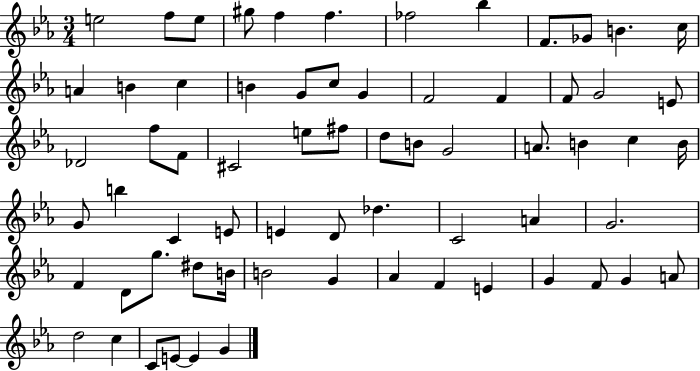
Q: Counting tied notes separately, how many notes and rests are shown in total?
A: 67